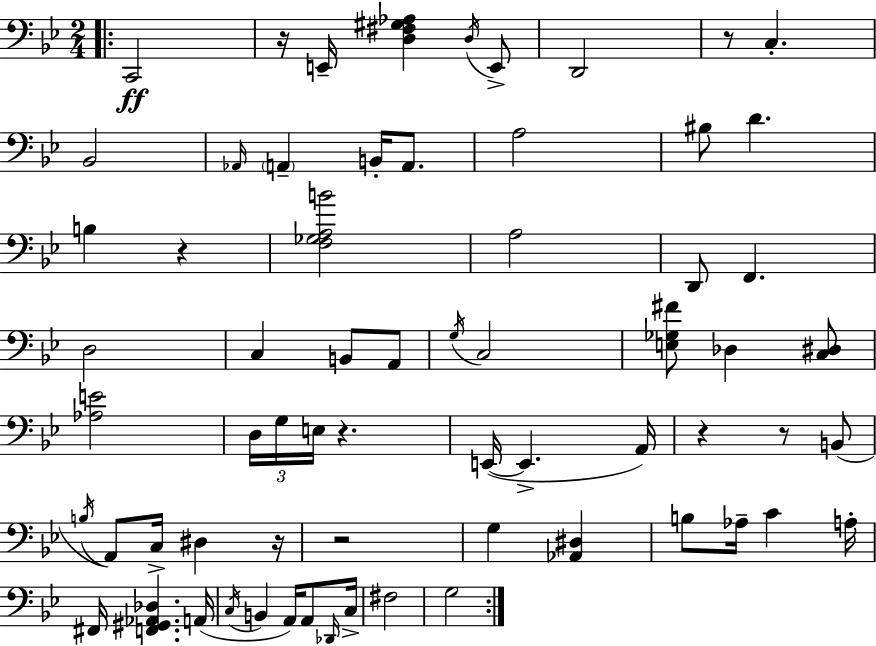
C2/h R/s E2/s [D3,F#3,G#3,Ab3]/q {D3/s} E2/e D2/h R/e C3/q. Bb2/h {Ab2/s} A2/q B2/s A2/e. A3/h B#3/e D4/q. B3/q R/q [F3,Gb3,A3,B4]/h A3/h D2/e F2/q. D3/h C3/q B2/e A2/e {G3/s} C3/h [E3,Gb3,F#4]/e Db3/q [C3,D#3]/e [Ab3,E4]/h 3(D3/s G3/s E3/s) R/q. E2/s E2/q. A2/s R/q R/e B2/e {B3/s} A2/e C3/s D#3/q R/s R/h G3/q [Ab2,D#3]/q B3/e Ab3/s C4/q A3/s F#2/s [F2,G#2,Ab2,Db3]/q. A2/s {C3/s} B2/q A2/s A2/e {Db2/s} C3/s F#3/h G3/h